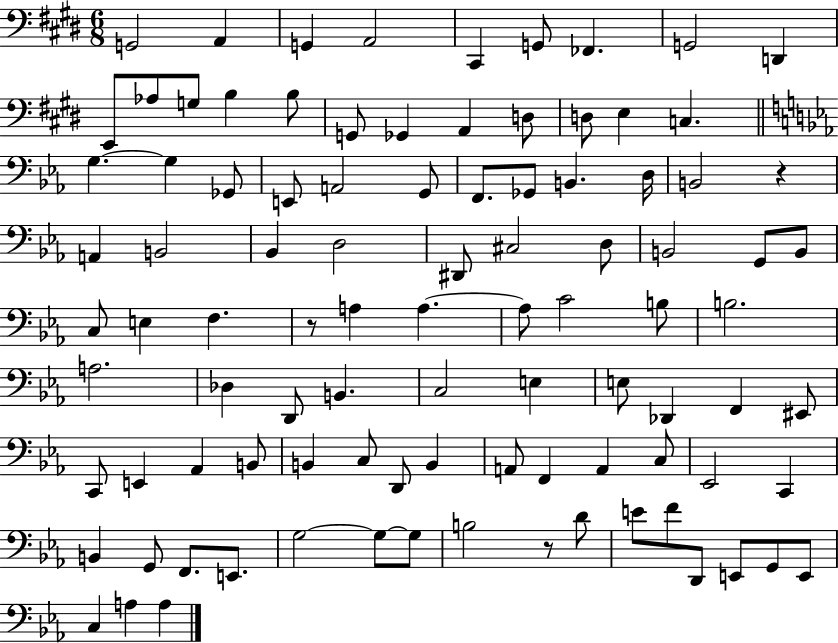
X:1
T:
M:6/8
L:1/8
K:E clef=bass
=G,,4 A,,2 | =G,,2 A,,4 | C,,2 =G,, _F,,3 | =G,,4 =D,,2 |
E,, _A, =G, B,2 B, | =G,, _G,,2 A,,2 =D, | =D, E,2 =C,3 ||
K:Cm clef=bass
G,3- G,2 _G,, | =E,, =A,,4 G,, | F,,3/2 _G,, =B,,3 D,/2 | =B,,4 z2 |
=A,,2 =B,,4 | B,,2 D,4 | ^D,, ^C,4 =D, | =B,,4 G,, =B,, |
C, =E,2 F,3 | z =A,2 =A,3- | =A, C4 =B, | =B,6 |
=A,6 | _D,2 =D,, =B,,3 | C,4 =E,2 | =E, _D,,2 F,,2 ^E,, |
C,, =E,,2 A,,2 =B,, | =B,,2 C, D,, =B,,2 | =A,, F,,2 =A,,2 C, | E,,4 C,,2 |
=B,,2 G,, F,,3/2 =E,,3/2 | G,4- G,- G, | =B,4 z D | =E F D,, =E,, G,, =E,, |
C,2 =A,2 =A,2 |]